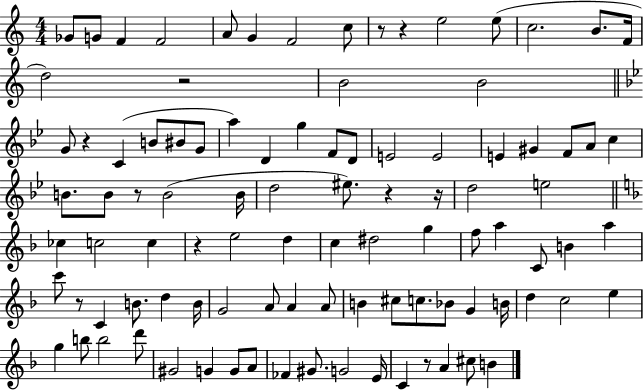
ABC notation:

X:1
T:
M:4/4
L:1/8
K:C
_G =G F2 F4 | A G2 F4 c | z z2 e4 (e | c6 B3/2 F/2 |
d4) z4 | B4 B4 ||
K:Bb
G z2 (C2 =B ^B G | a2) D2 g2 F D | =E4 =E4 | =E2 ^G2 F A c2 |
=B3/2 =B z (=B4 =B/2 | d4 ^e3/2) z2 z/2 | d4 =e4 ||
K:Dm
_c2 =c4 =c2 | z2 e4 d2 | c2 ^d4 g2 | f a2 C =B2 a2 |
c' z C2 =B3/2 d2 =B/2 | G4 A A2 A | =B2 ^c =c3/2 _B G2 =B/2 | d2 c4 e2 |
g2 =b =b4 d' | ^G4 =G2 =G A | _F2 ^G3/2 =G4 E/2 | C2 z A2 ^c =B2 |]